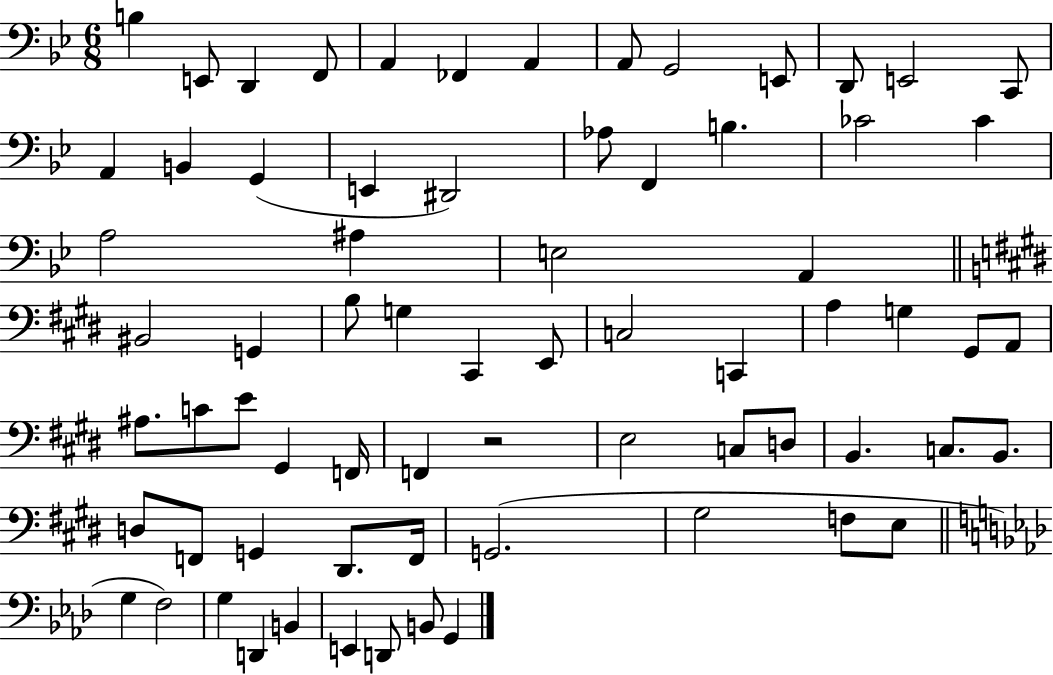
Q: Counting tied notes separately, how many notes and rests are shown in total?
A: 70